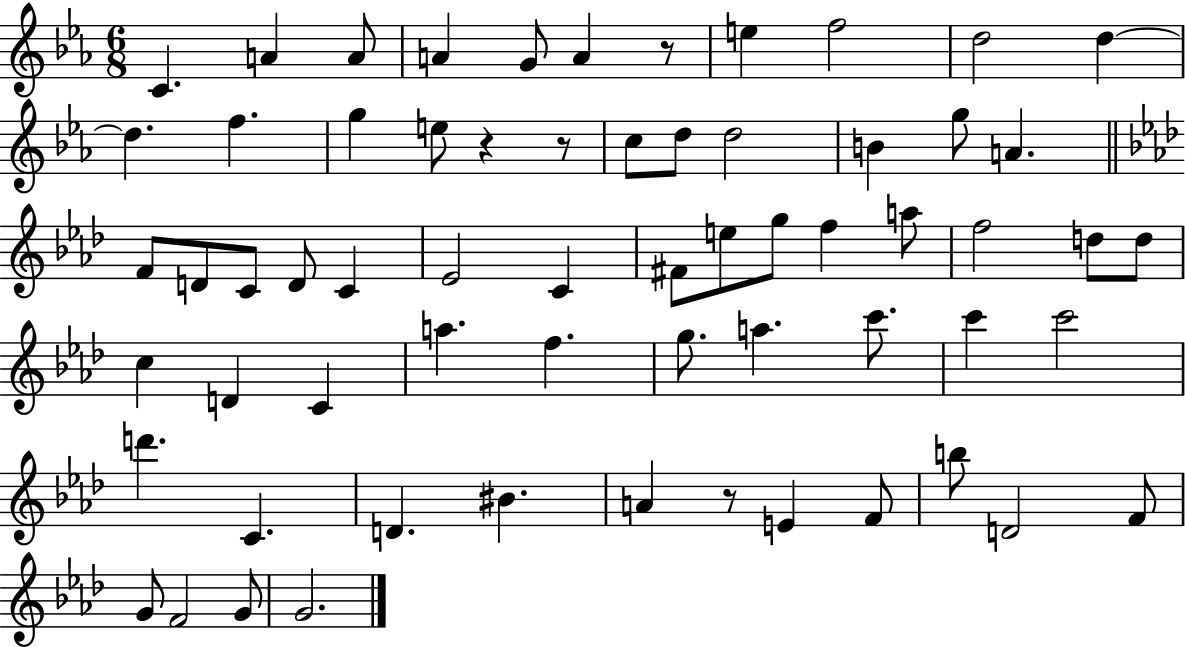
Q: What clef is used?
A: treble